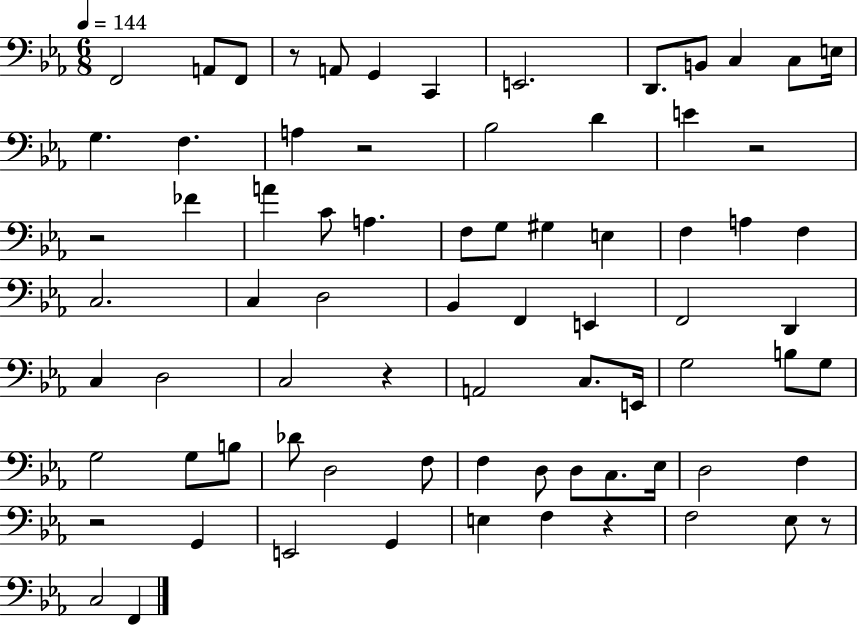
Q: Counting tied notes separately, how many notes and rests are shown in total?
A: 76